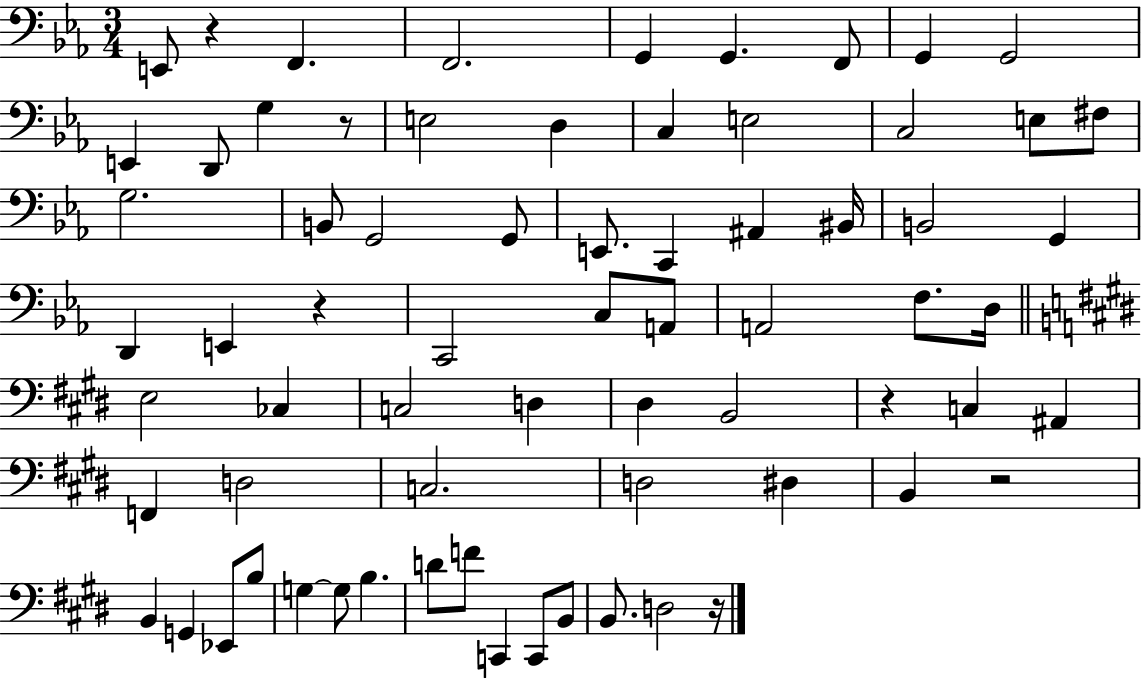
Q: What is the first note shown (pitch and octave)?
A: E2